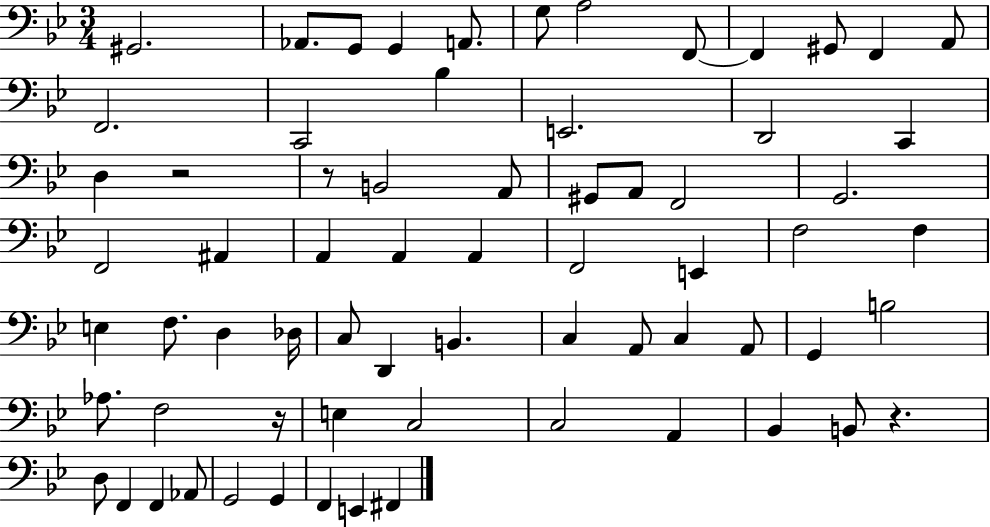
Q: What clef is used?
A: bass